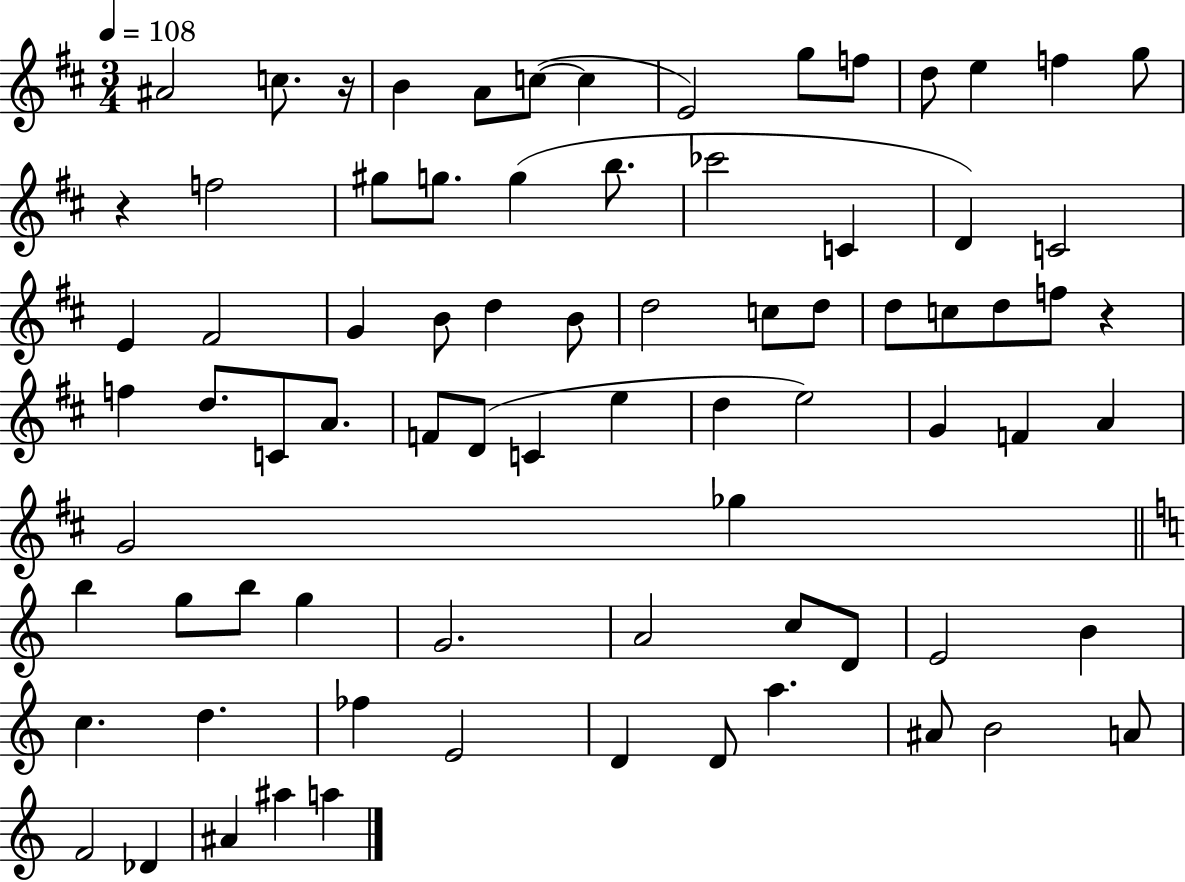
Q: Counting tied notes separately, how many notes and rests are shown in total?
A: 78